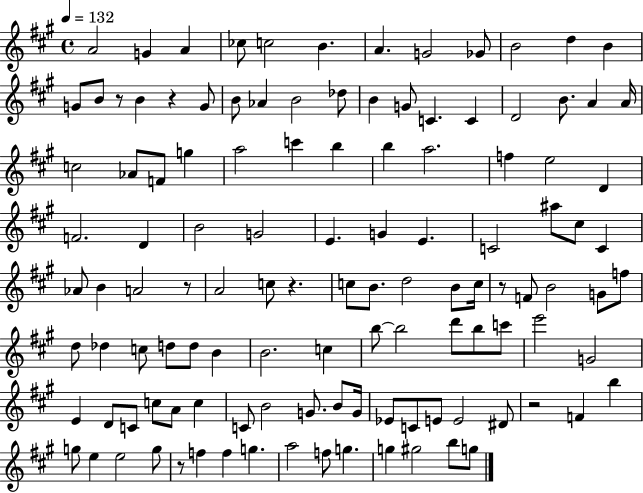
X:1
T:
M:C
L:1/8
Q:1/4=132
K:A
A4 =G2 A2 | _c =c4 B3 | A3 =G4 _G | B4 d2 B2 |
=G B z B2 z2 =G | B _A2 B4 _d | B2 =G =C3 =C2 | D4 B3/2 A2 A/2 |
=c4 _A =F =g2 | a4 =c'2 b2 | b2 a6 | =f2 e4 D2 |
=F6 D2 | B4 =G4 | E3 =G2 E3 | =C4 ^a ^c =C2 |
_A B2 =A4 z | A4 =c z3 | =c B3/2 d4 B =c/2 | z =F B4 =G =f |
d _d2 =c =d =d B2 | B6 =c2 | b- b4 d' b =c' | e'4 =G4 |
E2 D =C =c A =c2 | =C B4 =G3/2 B =G/2 | _E =C =E =E4 ^D | z4 =F2 b2 |
=g e2 e4 =g | z =f2 =f2 =g3 | a4 =f =g3 | =g2 ^g4 b =g |]